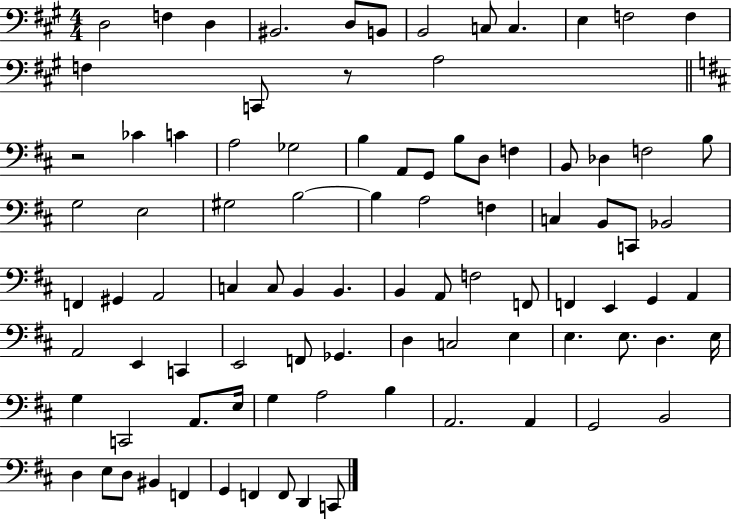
{
  \clef bass
  \numericTimeSignature
  \time 4/4
  \key a \major
  d2 f4 d4 | bis,2. d8 b,8 | b,2 c8 c4. | e4 f2 f4 | \break f4 c,8 r8 a2 | \bar "||" \break \key b \minor r2 ces'4 c'4 | a2 ges2 | b4 a,8 g,8 b8 d8 f4 | b,8 des4 f2 b8 | \break g2 e2 | gis2 b2~ | b4 a2 f4 | c4 b,8 c,8 bes,2 | \break f,4 gis,4 a,2 | c4 c8 b,4 b,4. | b,4 a,8 f2 f,8 | f,4 e,4 g,4 a,4 | \break a,2 e,4 c,4 | e,2 f,8 ges,4. | d4 c2 e4 | e4. e8. d4. e16 | \break g4 c,2 a,8. e16 | g4 a2 b4 | a,2. a,4 | g,2 b,2 | \break d4 e8 d8 bis,4 f,4 | g,4 f,4 f,8 d,4 c,8 | \bar "|."
}